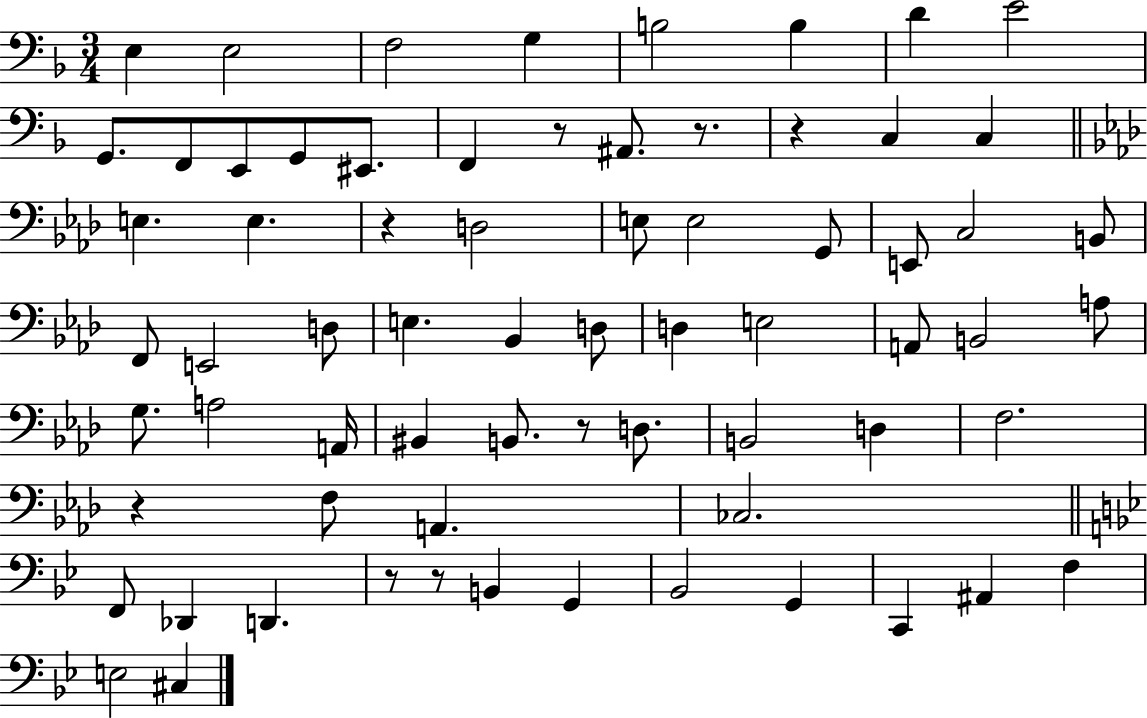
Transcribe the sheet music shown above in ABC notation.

X:1
T:
M:3/4
L:1/8
K:F clef=bass
E,2 E,4 | F,4 G,2 | =B,4 =B,2 | D2 E4 |
G,,3/2 F,, E,, G,, ^E,,3/2 | F,,2 z ^A,,3/2 z3/2 | z2 C,2 C,2 ||
K:Ab clef=bass
=E,3 =E,3 | z2 =D,4 | =E, =E,4 G,, | =E,, C,4 =B,, |
F,, =E,,4 =D, | =E,3 B,,2 =D, | =D,2 =E,4 | =A,, =B,,4 =A, |
G,3/2 =A,4 =A,,/2 | ^B,,2 =B,,3/2 z =D,3/2 | =B,,4 =D,2 | F,6 |
z2 F, =A,,3 | _C,6 ||
K:Bb clef=bass
F,, _D,,2 =D,,3 | z z =B,,2 G,,2 | B,,4 G,,2 | C,,2 ^A,,2 F,2 |
=E,4 ^C,2 |]